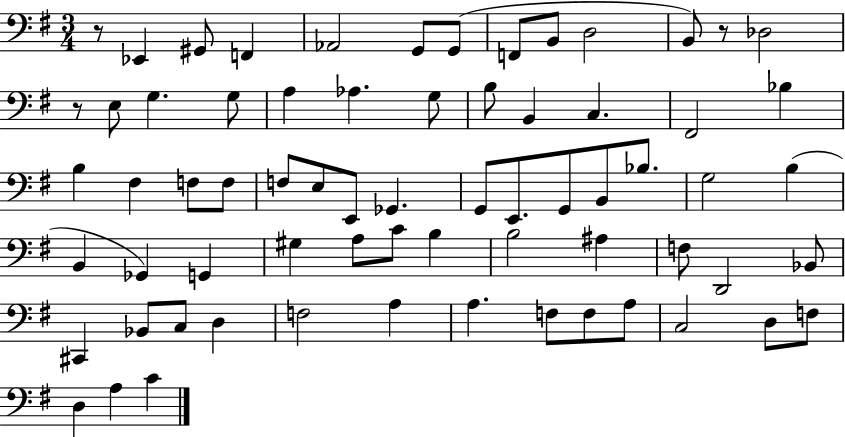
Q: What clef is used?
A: bass